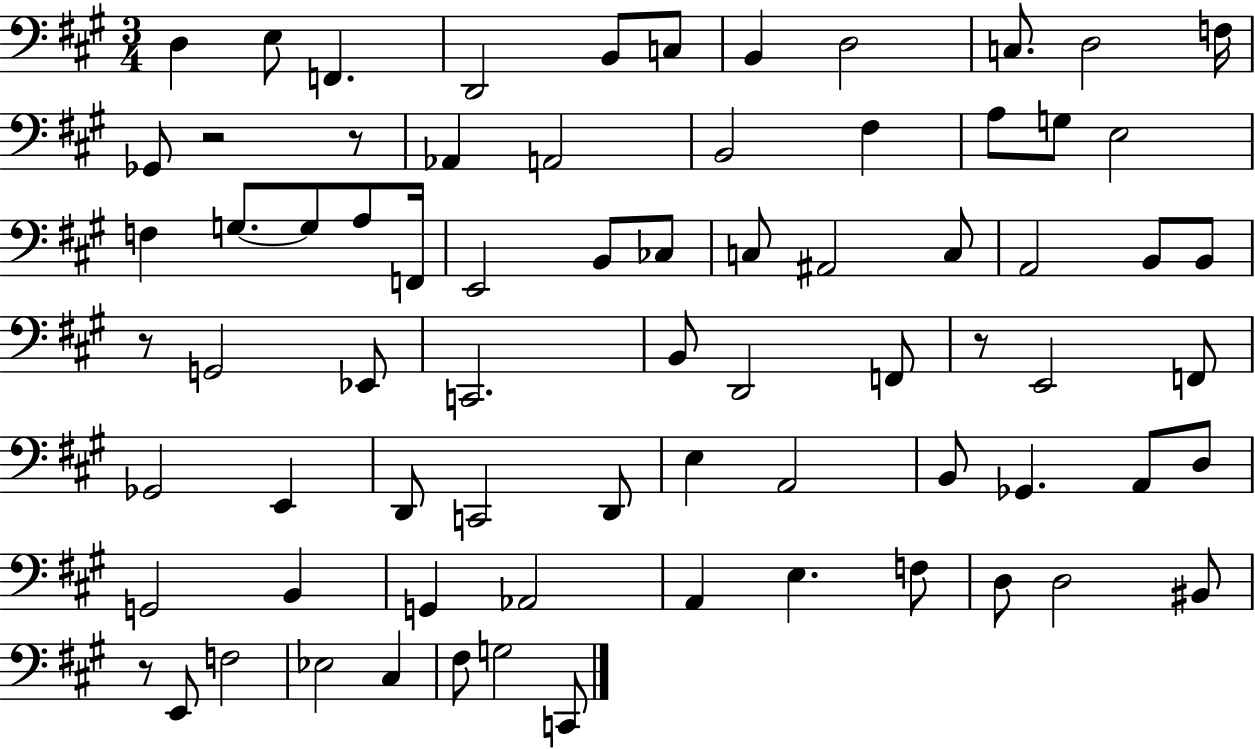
{
  \clef bass
  \numericTimeSignature
  \time 3/4
  \key a \major
  d4 e8 f,4. | d,2 b,8 c8 | b,4 d2 | c8. d2 f16 | \break ges,8 r2 r8 | aes,4 a,2 | b,2 fis4 | a8 g8 e2 | \break f4 g8.~ g8 a8 f,16 | e,2 b,8 ces8 | c8 ais,2 c8 | a,2 b,8 b,8 | \break r8 g,2 ees,8 | c,2. | b,8 d,2 f,8 | r8 e,2 f,8 | \break ges,2 e,4 | d,8 c,2 d,8 | e4 a,2 | b,8 ges,4. a,8 d8 | \break g,2 b,4 | g,4 aes,2 | a,4 e4. f8 | d8 d2 bis,8 | \break r8 e,8 f2 | ees2 cis4 | fis8 g2 c,8 | \bar "|."
}